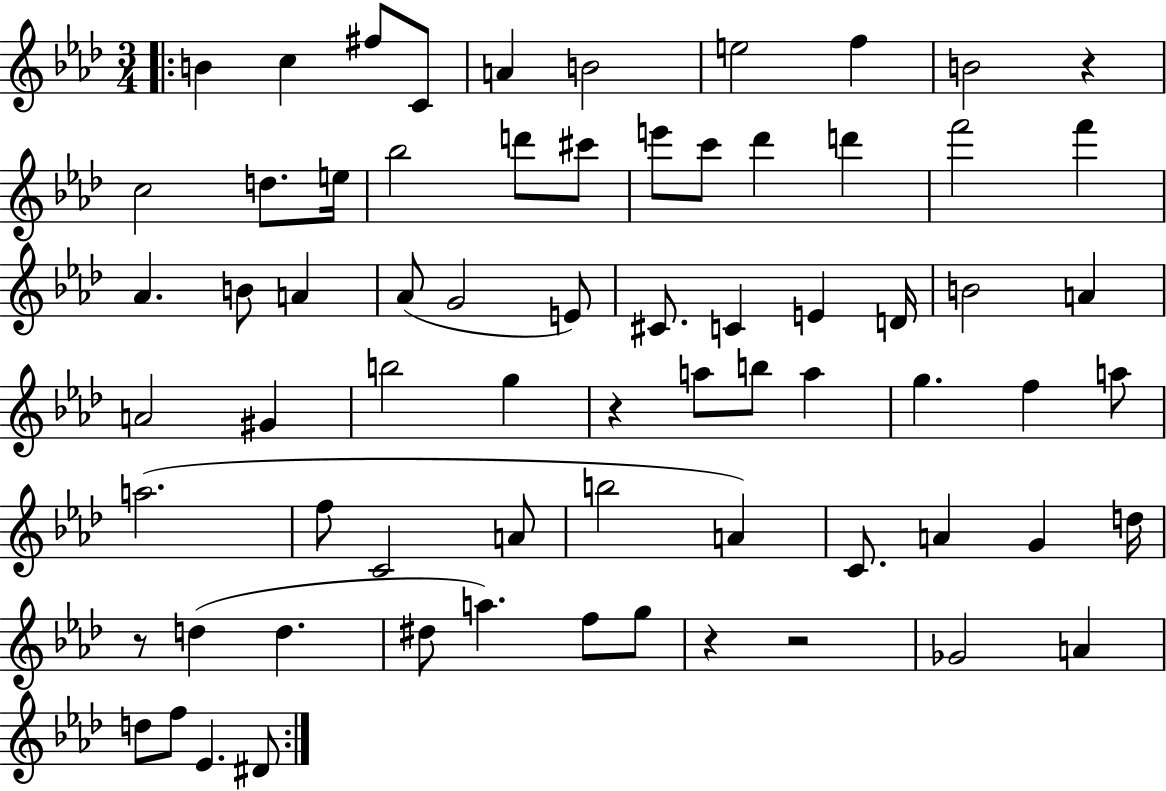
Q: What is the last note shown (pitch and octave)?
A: D#4